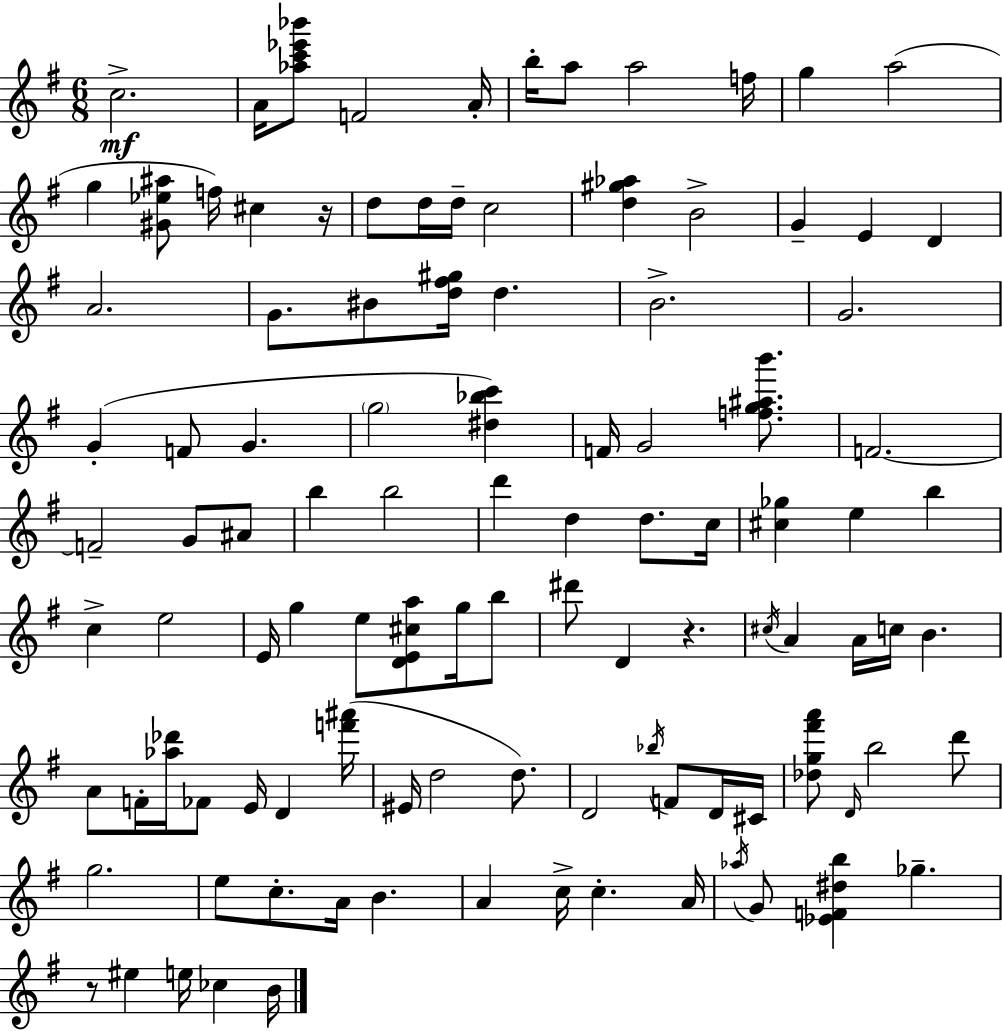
{
  \clef treble
  \numericTimeSignature
  \time 6/8
  \key e \minor
  c''2.->\mf | a'16 <aes'' c''' ees''' bes'''>8 f'2 a'16-. | b''16-. a''8 a''2 f''16 | g''4 a''2( | \break g''4 <gis' ees'' ais''>8 f''16) cis''4 r16 | d''8 d''16 d''16-- c''2 | <d'' gis'' aes''>4 b'2-> | g'4-- e'4 d'4 | \break a'2. | g'8. bis'8 <d'' fis'' gis''>16 d''4. | b'2.-> | g'2. | \break g'4-.( f'8 g'4. | \parenthesize g''2 <dis'' bes'' c'''>4) | f'16 g'2 <f'' g'' ais'' b'''>8. | f'2.~ | \break f'2-- g'8 ais'8 | b''4 b''2 | d'''4 d''4 d''8. c''16 | <cis'' ges''>4 e''4 b''4 | \break c''4-> e''2 | e'16 g''4 e''8 <d' e' cis'' a''>8 g''16 b''8 | dis'''8 d'4 r4. | \acciaccatura { cis''16 } a'4 a'16 c''16 b'4. | \break a'8 f'16-. <aes'' des'''>16 fes'8 e'16 d'4 <f''' ais'''>16( | eis'16 d''2 d''8.) | d'2 \acciaccatura { bes''16 } f'8 d'16 cis'16 | <des'' g'' fis''' a'''>8 \grace { d'16 } b''2 d'''8 | \break g''2. | e''8 c''8.-. a'16 b'4. | a'4 c''16-> c''4.-. a'16 | \acciaccatura { aes''16 } g'8 <ees' f' dis'' b''>4 ges''4.-- | \break r8 eis''4 e''16 ces''4 b'16 | \bar "|."
}